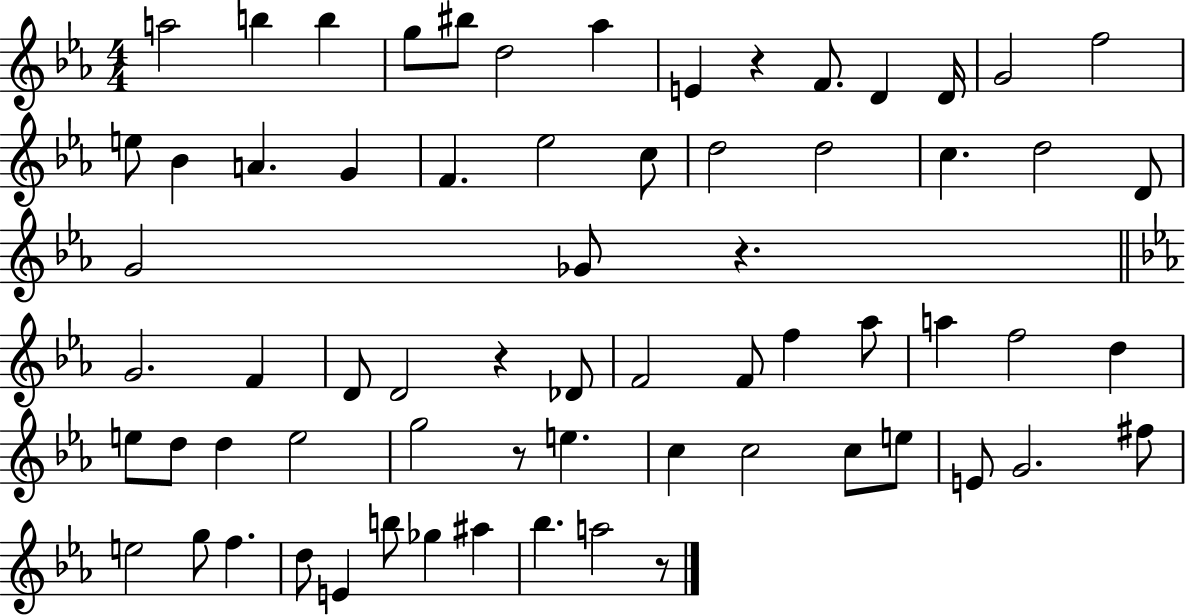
{
  \clef treble
  \numericTimeSignature
  \time 4/4
  \key ees \major
  a''2 b''4 b''4 | g''8 bis''8 d''2 aes''4 | e'4 r4 f'8. d'4 d'16 | g'2 f''2 | \break e''8 bes'4 a'4. g'4 | f'4. ees''2 c''8 | d''2 d''2 | c''4. d''2 d'8 | \break g'2 ges'8 r4. | \bar "||" \break \key ees \major g'2. f'4 | d'8 d'2 r4 des'8 | f'2 f'8 f''4 aes''8 | a''4 f''2 d''4 | \break e''8 d''8 d''4 e''2 | g''2 r8 e''4. | c''4 c''2 c''8 e''8 | e'8 g'2. fis''8 | \break e''2 g''8 f''4. | d''8 e'4 b''8 ges''4 ais''4 | bes''4. a''2 r8 | \bar "|."
}